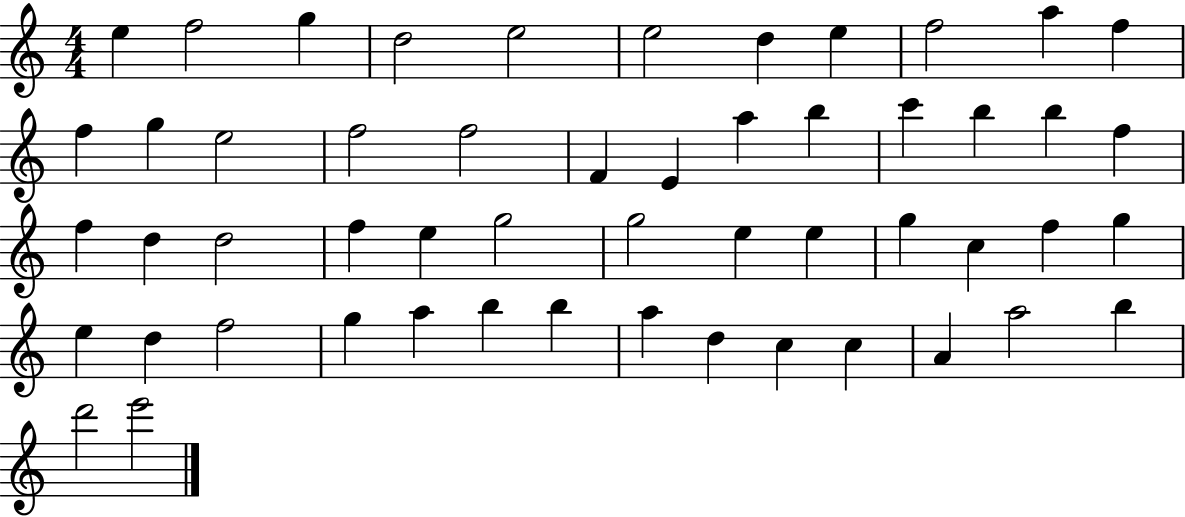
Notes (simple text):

E5/q F5/h G5/q D5/h E5/h E5/h D5/q E5/q F5/h A5/q F5/q F5/q G5/q E5/h F5/h F5/h F4/q E4/q A5/q B5/q C6/q B5/q B5/q F5/q F5/q D5/q D5/h F5/q E5/q G5/h G5/h E5/q E5/q G5/q C5/q F5/q G5/q E5/q D5/q F5/h G5/q A5/q B5/q B5/q A5/q D5/q C5/q C5/q A4/q A5/h B5/q D6/h E6/h